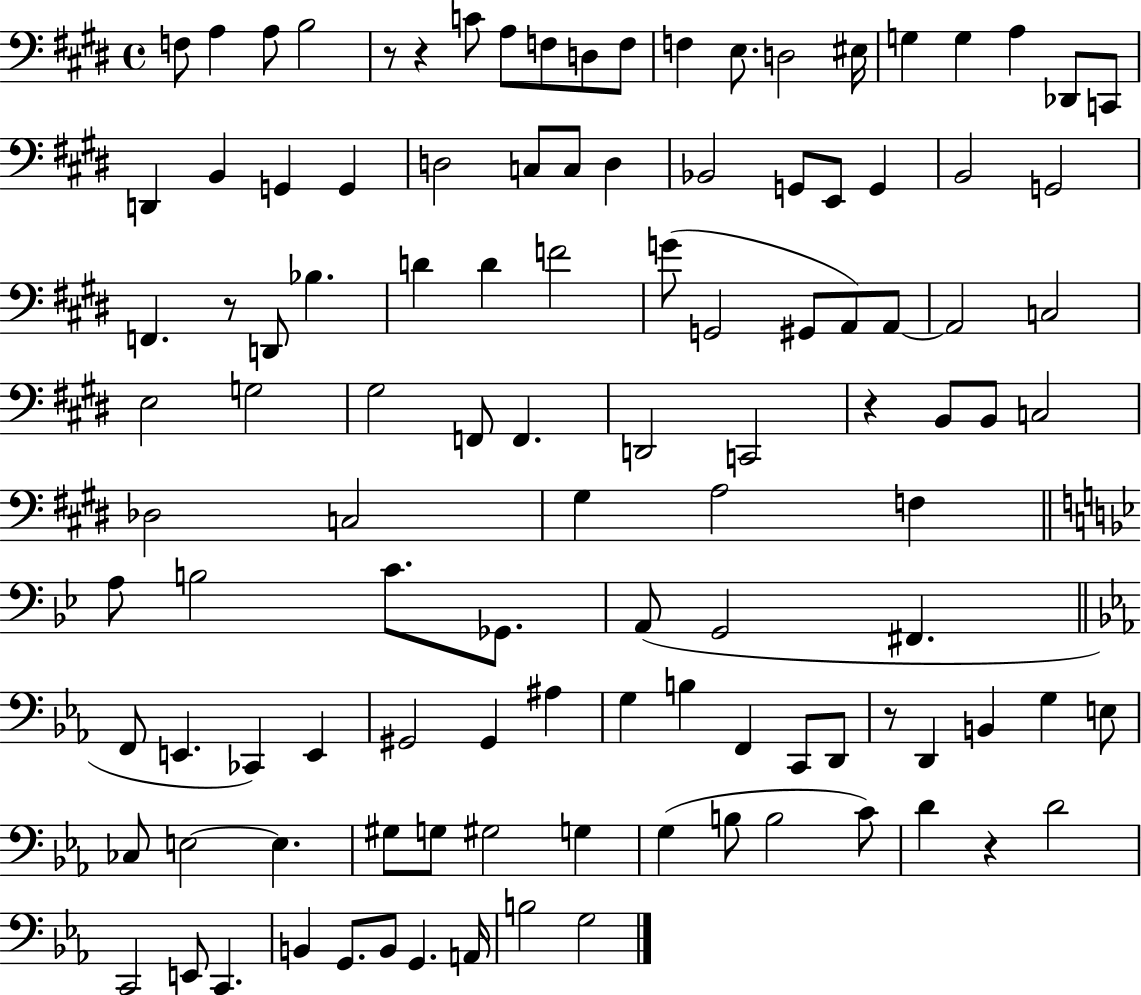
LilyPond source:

{
  \clef bass
  \time 4/4
  \defaultTimeSignature
  \key e \major
  f8 a4 a8 b2 | r8 r4 c'8 a8 f8 d8 f8 | f4 e8. d2 eis16 | g4 g4 a4 des,8 c,8 | \break d,4 b,4 g,4 g,4 | d2 c8 c8 d4 | bes,2 g,8 e,8 g,4 | b,2 g,2 | \break f,4. r8 d,8 bes4. | d'4 d'4 f'2 | g'8( g,2 gis,8 a,8) a,8~ | a,2 c2 | \break e2 g2 | gis2 f,8 f,4. | d,2 c,2 | r4 b,8 b,8 c2 | \break des2 c2 | gis4 a2 f4 | \bar "||" \break \key g \minor a8 b2 c'8. ges,8. | a,8( g,2 fis,4. | \bar "||" \break \key ees \major f,8 e,4. ces,4) e,4 | gis,2 gis,4 ais4 | g4 b4 f,4 c,8 d,8 | r8 d,4 b,4 g4 e8 | \break ces8 e2~ e4. | gis8 g8 gis2 g4 | g4( b8 b2 c'8) | d'4 r4 d'2 | \break c,2 e,8 c,4. | b,4 g,8. b,8 g,4. a,16 | b2 g2 | \bar "|."
}